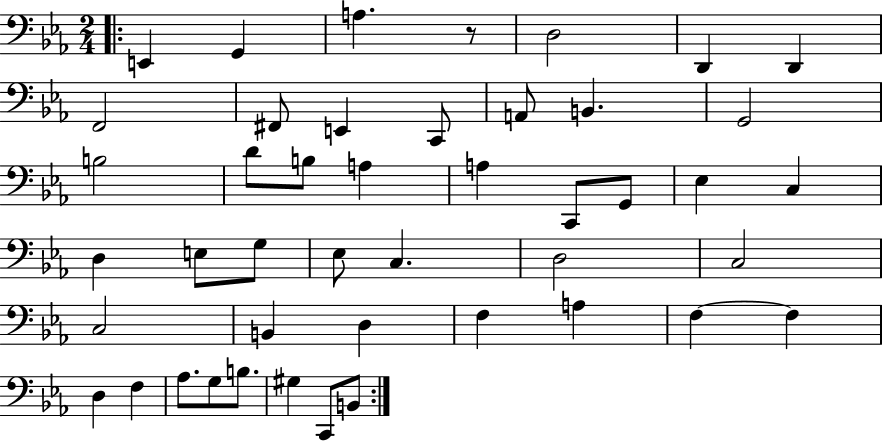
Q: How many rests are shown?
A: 1